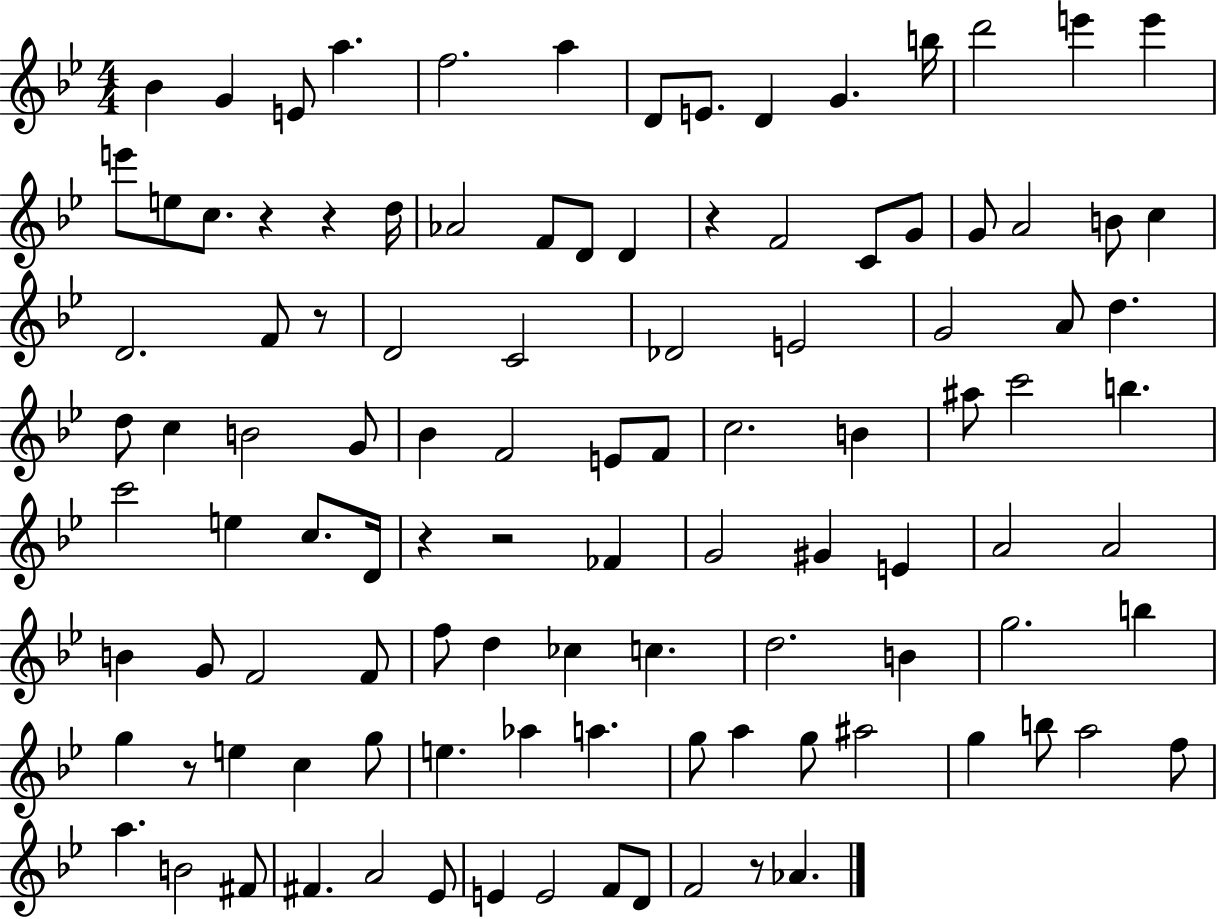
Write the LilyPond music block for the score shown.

{
  \clef treble
  \numericTimeSignature
  \time 4/4
  \key bes \major
  bes'4 g'4 e'8 a''4. | f''2. a''4 | d'8 e'8. d'4 g'4. b''16 | d'''2 e'''4 e'''4 | \break e'''8 e''8 c''8. r4 r4 d''16 | aes'2 f'8 d'8 d'4 | r4 f'2 c'8 g'8 | g'8 a'2 b'8 c''4 | \break d'2. f'8 r8 | d'2 c'2 | des'2 e'2 | g'2 a'8 d''4. | \break d''8 c''4 b'2 g'8 | bes'4 f'2 e'8 f'8 | c''2. b'4 | ais''8 c'''2 b''4. | \break c'''2 e''4 c''8. d'16 | r4 r2 fes'4 | g'2 gis'4 e'4 | a'2 a'2 | \break b'4 g'8 f'2 f'8 | f''8 d''4 ces''4 c''4. | d''2. b'4 | g''2. b''4 | \break g''4 r8 e''4 c''4 g''8 | e''4. aes''4 a''4. | g''8 a''4 g''8 ais''2 | g''4 b''8 a''2 f''8 | \break a''4. b'2 fis'8 | fis'4. a'2 ees'8 | e'4 e'2 f'8 d'8 | f'2 r8 aes'4. | \break \bar "|."
}